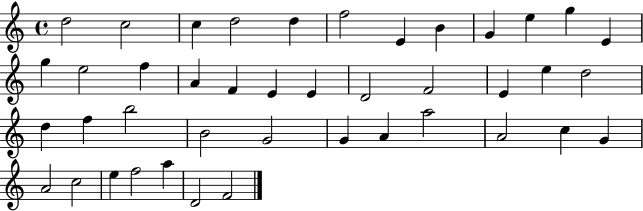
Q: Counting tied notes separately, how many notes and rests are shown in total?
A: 42